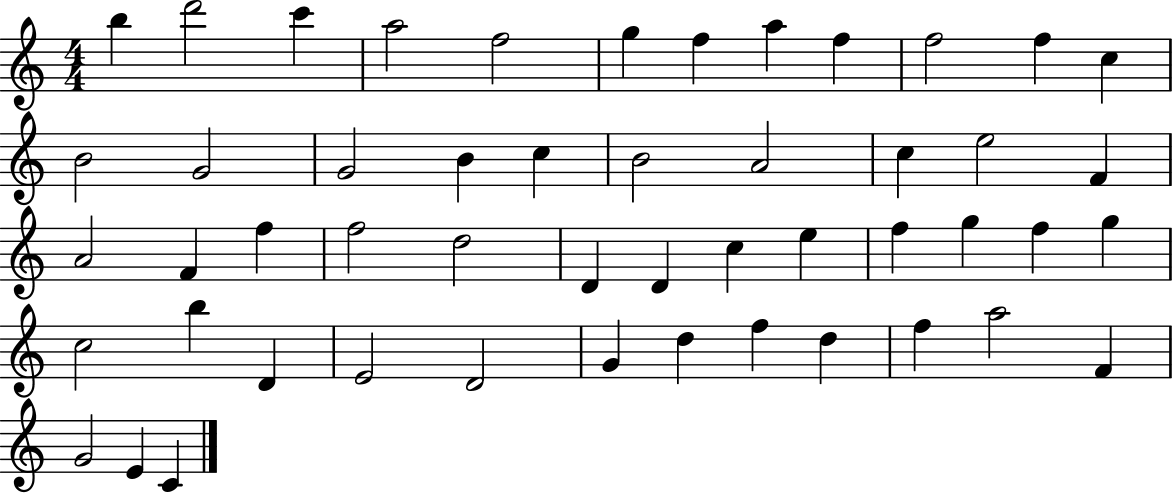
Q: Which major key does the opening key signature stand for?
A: C major